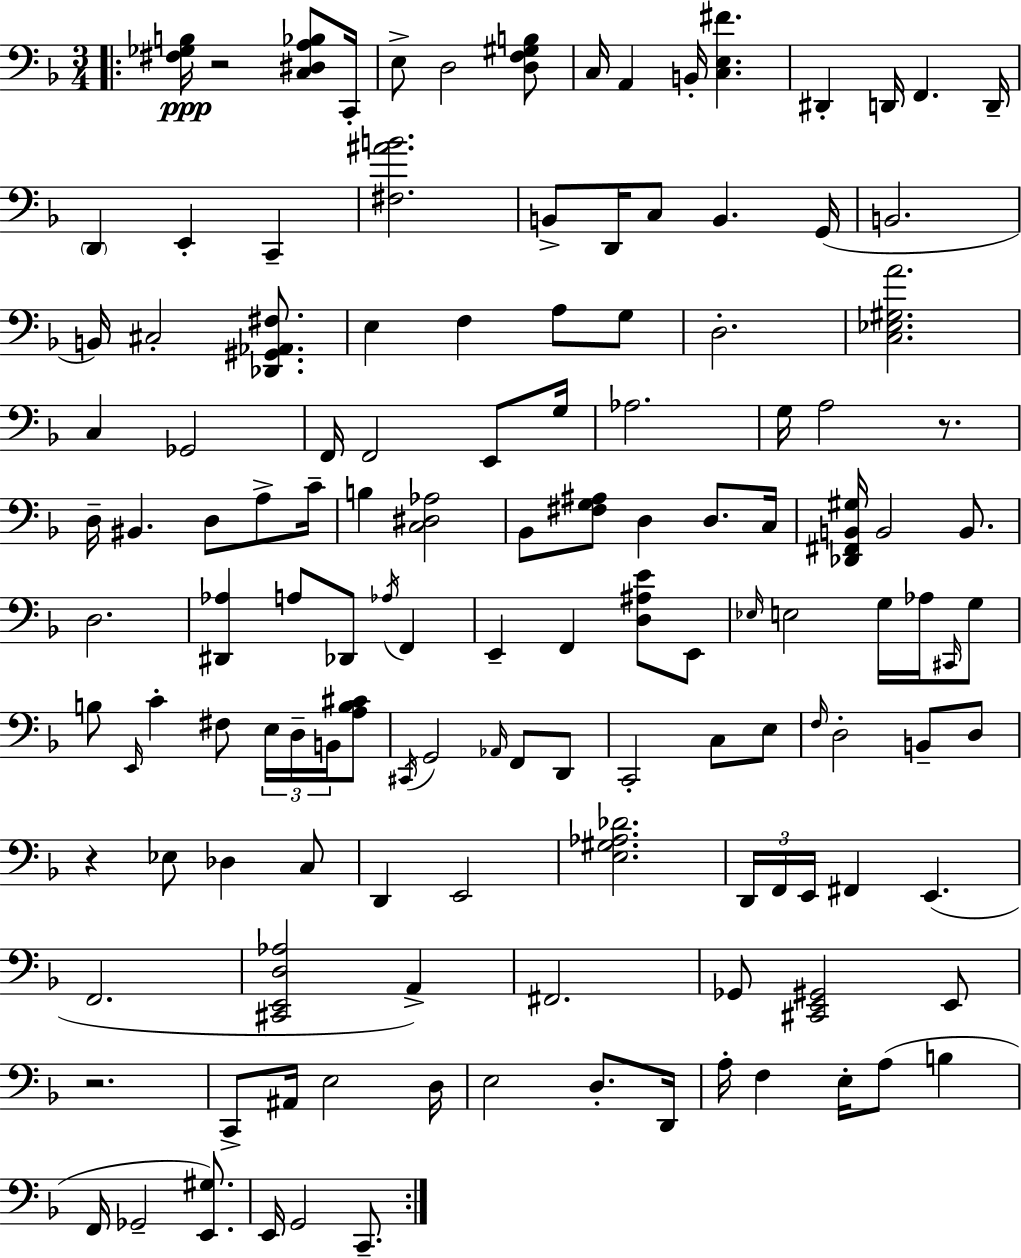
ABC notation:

X:1
T:
M:3/4
L:1/8
K:F clef=bass
|: !ppp![^F,_G,=B,]/2 z4 [C,^D,A,_B,] .C,,/2 | !accent!E, D,4 [D,F,^G,=B,] | C,/2 A,,2 .=B,,/2 [C,E,^F]3 | .^D,,2 =D,,/2 F,,3 !tenuto!=D,,/2 |
D,,2 .E,,2 !tenuto!C,,2 | [^F,^A=B]6 | !accent!=B,, D,,/2 C, =B,,3 (G,,/2 | =B,,6 |
=B,,/2) .^C,4 [_D,,^G,,_A,,^F,]3/2 | E,2 F,2 A, G, | .D,6 | [C,_E,^G,A]6 |
C,2 _G,,4 | F,,/2 F,,4 E,, G,/2 | _A,6 | G,/2 A,4 z3/2 |
!tenuto!D,/2 ^B,,3 D, !accent!A, !tenuto!C/2 | =B,2 [C,^D,_A,]4 | B,, [^F,G,^A,] D,2 D,3/2 C,/2 | [_D,,^F,,=B,,^G,]/2 =B,,4 =B,,3/2 |
D,6 | [^D,,_A,]2 =A, _D,, {/_A,/2} F,,2 | !tenuto!E,,2 F,,2 [D,^A,E] E,, | {_E,/2} =E,4 G,/2 _A,/2 {^C,,/2} G, |
=B, {E,,/2} .C2 ^F, (3E,/2 !tenuto!D,/2 =B,,/2 [A,=B,^C] | {/^C,,/2} G,,4 {_A,,/2} F,, D,, | .C,,4 C, E, | {F,/2} .D,4 !tenuto!=B,, D, |
z2 _E, _D,2 C, | D,,2 E,,4 | [E,^G,_A,_D]6 | (3D,,/2 F,,/2 E,,/2 ^F,,2 (E,,3 |
F,,6 | [^C,,E,,D,_A,]4 !accent!=A,,2) | ^F,,6 | _G,, [^C,,E,,^G,,]4 E,, |
z6 | !accent!C,, ^A,,/2 E,4 D,/2 | E,4 .D,3/2 D,,/2 | .A,/2 F,2 .E,/2 (A, =B,2 |
F,,/2 !tenuto!_G,,4 [E,,^G,]3/2) | E,,/2 G,,4 !tenuto!C,,3/2 :|